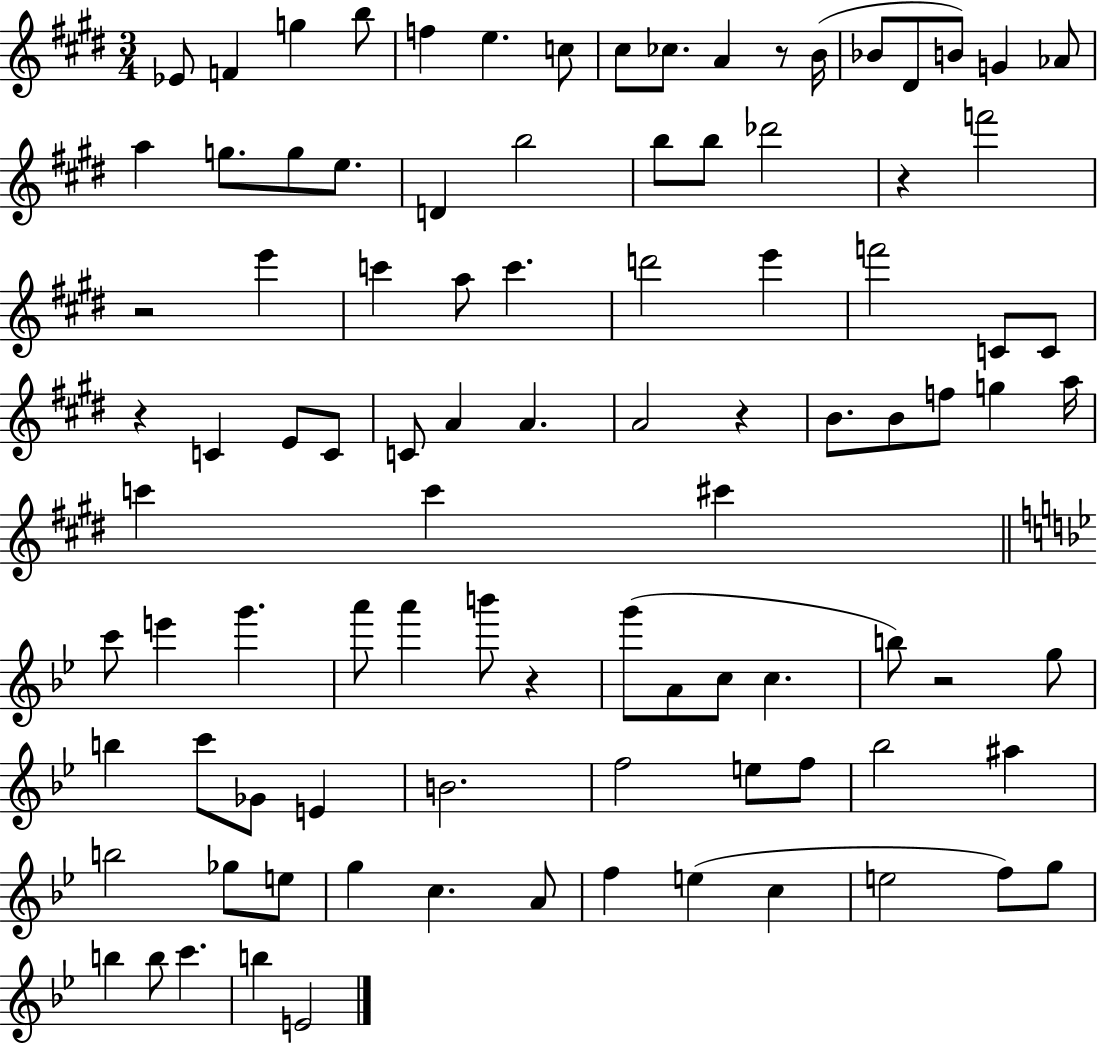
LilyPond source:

{
  \clef treble
  \numericTimeSignature
  \time 3/4
  \key e \major
  ees'8 f'4 g''4 b''8 | f''4 e''4. c''8 | cis''8 ces''8. a'4 r8 b'16( | bes'8 dis'8 b'8) g'4 aes'8 | \break a''4 g''8. g''8 e''8. | d'4 b''2 | b''8 b''8 des'''2 | r4 f'''2 | \break r2 e'''4 | c'''4 a''8 c'''4. | d'''2 e'''4 | f'''2 c'8 c'8 | \break r4 c'4 e'8 c'8 | c'8 a'4 a'4. | a'2 r4 | b'8. b'8 f''8 g''4 a''16 | \break c'''4 c'''4 cis'''4 | \bar "||" \break \key bes \major c'''8 e'''4 g'''4. | a'''8 a'''4 b'''8 r4 | g'''8( a'8 c''8 c''4. | b''8) r2 g''8 | \break b''4 c'''8 ges'8 e'4 | b'2. | f''2 e''8 f''8 | bes''2 ais''4 | \break b''2 ges''8 e''8 | g''4 c''4. a'8 | f''4 e''4( c''4 | e''2 f''8) g''8 | \break b''4 b''8 c'''4. | b''4 e'2 | \bar "|."
}